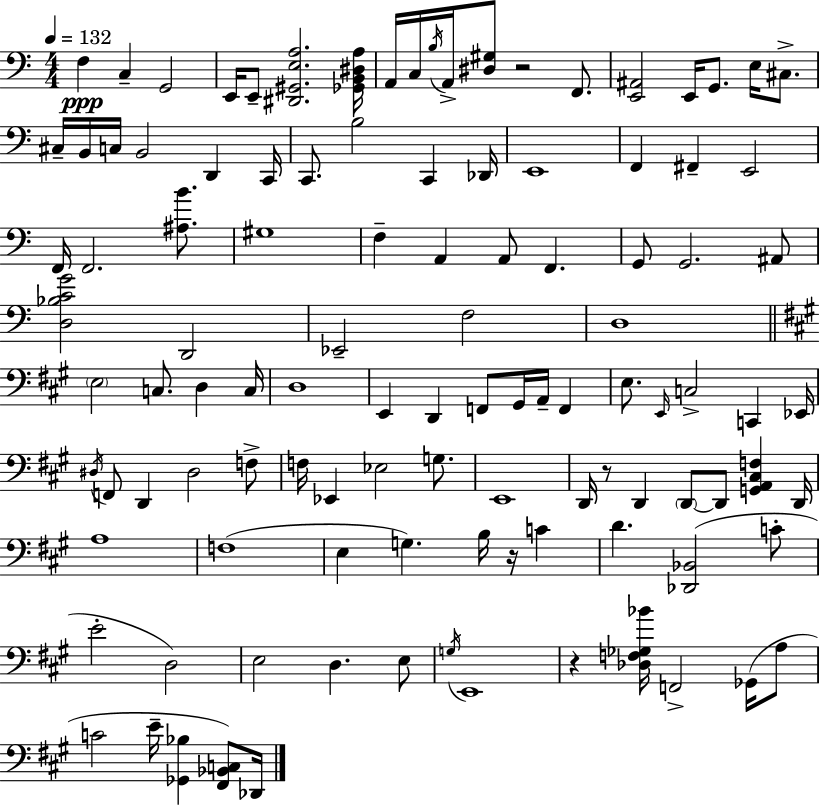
F3/q C3/q G2/h E2/s E2/e [D#2,G#2,E3,A3]/h. [Gb2,B2,D#3,A3]/s A2/s C3/s {B3/s} A2/s [D#3,G#3]/e R/h F2/e. [E2,A#2]/h E2/s G2/e. E3/s C#3/e. C#3/s B2/s C3/s B2/h D2/q C2/s C2/e. B3/h C2/q Db2/s E2/w F2/q F#2/q E2/h F2/s F2/h. [A#3,B4]/e. G#3/w F3/q A2/q A2/e F2/q. G2/e G2/h. A#2/e [D3,Bb3,C4,G4]/h D2/h Eb2/h F3/h D3/w E3/h C3/e. D3/q C3/s D3/w E2/q D2/q F2/e G#2/s A2/s F2/q E3/e. {E2/s} C3/h C2/q Eb2/s {D#3/s} F2/e D2/q D#3/h F3/e F3/s Eb2/q Eb3/h G3/e. E2/w D2/s R/e D2/q D2/e D2/e [G2,A2,C#3,F3]/q D2/s A3/w F3/w E3/q G3/q. B3/s R/s C4/q D4/q. [Db2,Bb2]/h C4/e E4/h D3/h E3/h D3/q. E3/e {G3/s} E2/w R/q [Db3,F3,Gb3,Bb4]/s F2/h Gb2/s A3/e C4/h E4/s [Gb2,Bb3]/q [F#2,Bb2,C3]/e Db2/s